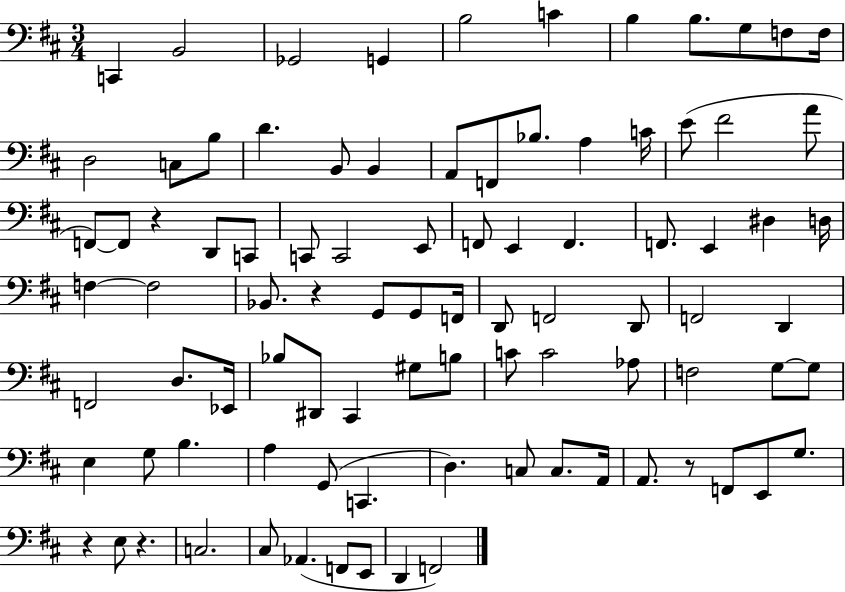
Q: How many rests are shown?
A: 5